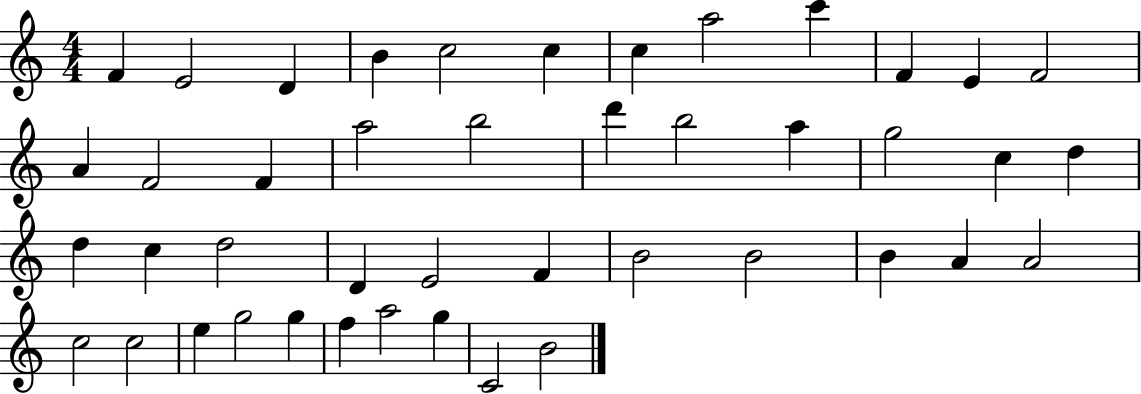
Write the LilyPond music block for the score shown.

{
  \clef treble
  \numericTimeSignature
  \time 4/4
  \key c \major
  f'4 e'2 d'4 | b'4 c''2 c''4 | c''4 a''2 c'''4 | f'4 e'4 f'2 | \break a'4 f'2 f'4 | a''2 b''2 | d'''4 b''2 a''4 | g''2 c''4 d''4 | \break d''4 c''4 d''2 | d'4 e'2 f'4 | b'2 b'2 | b'4 a'4 a'2 | \break c''2 c''2 | e''4 g''2 g''4 | f''4 a''2 g''4 | c'2 b'2 | \break \bar "|."
}